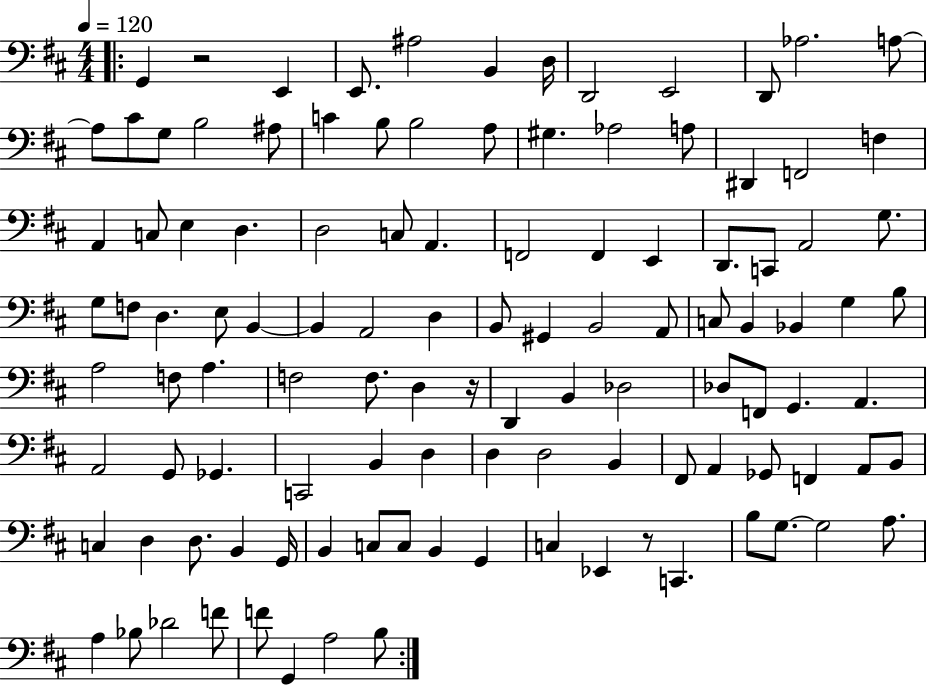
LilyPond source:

{
  \clef bass
  \numericTimeSignature
  \time 4/4
  \key d \major
  \tempo 4 = 120
  \repeat volta 2 { \bar ".|:" g,4 r2 e,4 | e,8. ais2 b,4 d16 | d,2 e,2 | d,8 aes2. a8~ | \break a8 cis'8 g8 b2 ais8 | c'4 b8 b2 a8 | gis4. aes2 a8 | dis,4 f,2 f4 | \break a,4 c8 e4 d4. | d2 c8 a,4. | f,2 f,4 e,4 | d,8. c,8 a,2 g8. | \break g8 f8 d4. e8 b,4~ | b,4 a,2 d4 | b,8 gis,4 b,2 a,8 | c8 b,4 bes,4 g4 b8 | \break a2 f8 a4. | f2 f8. d4 r16 | d,4 b,4 des2 | des8 f,8 g,4. a,4. | \break a,2 g,8 ges,4. | c,2 b,4 d4 | d4 d2 b,4 | fis,8 a,4 ges,8 f,4 a,8 b,8 | \break c4 d4 d8. b,4 g,16 | b,4 c8 c8 b,4 g,4 | c4 ees,4 r8 c,4. | b8 g8.~ g2 a8. | \break a4 bes8 des'2 f'8 | f'8 g,4 a2 b8 | }
}